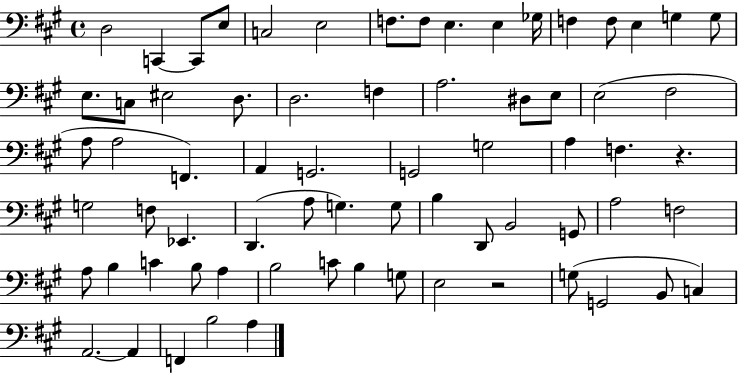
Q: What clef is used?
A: bass